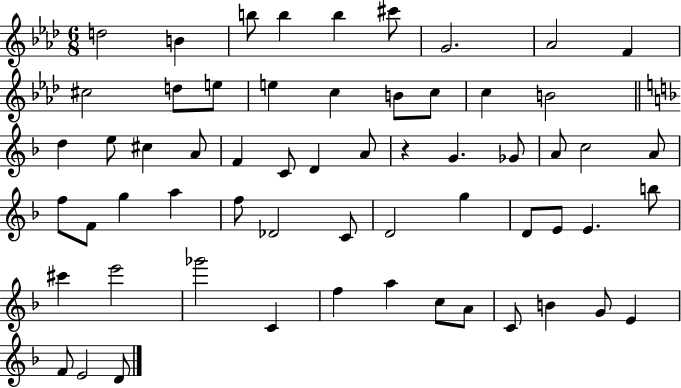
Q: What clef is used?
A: treble